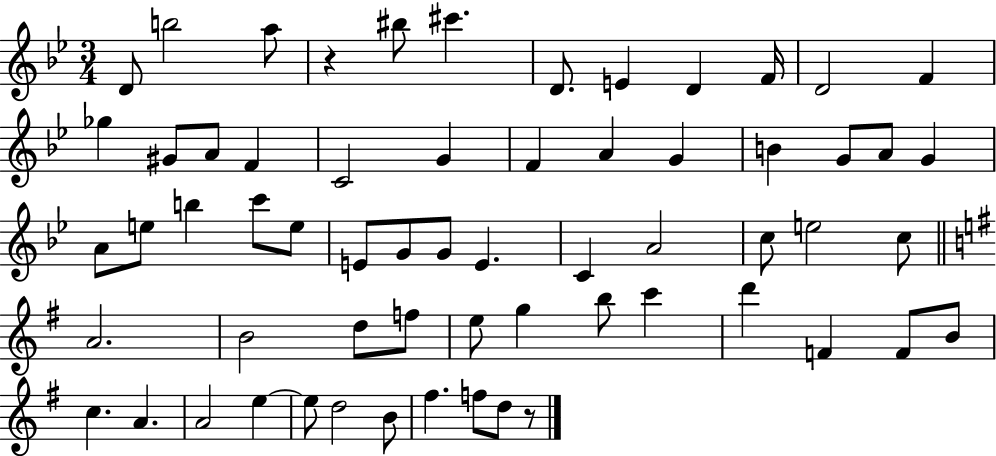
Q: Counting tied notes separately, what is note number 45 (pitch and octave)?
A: B5